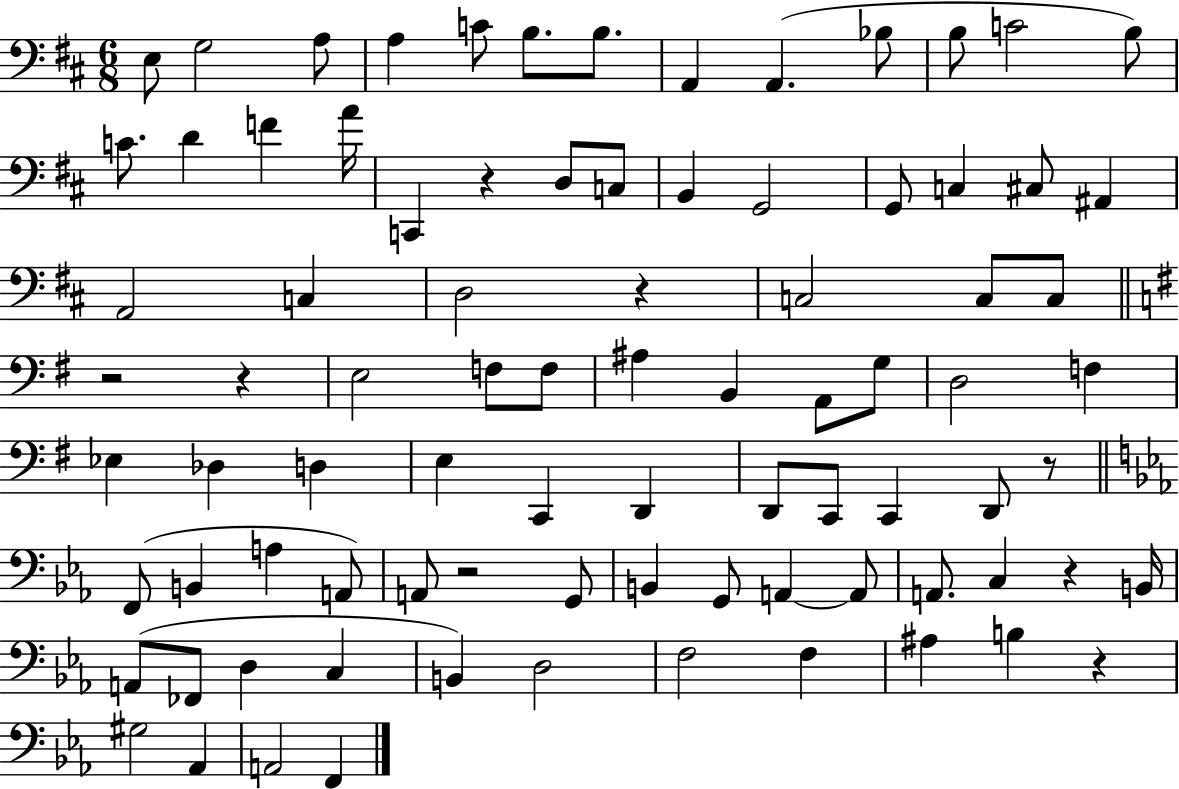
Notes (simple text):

E3/e G3/h A3/e A3/q C4/e B3/e. B3/e. A2/q A2/q. Bb3/e B3/e C4/h B3/e C4/e. D4/q F4/q A4/s C2/q R/q D3/e C3/e B2/q G2/h G2/e C3/q C#3/e A#2/q A2/h C3/q D3/h R/q C3/h C3/e C3/e R/h R/q E3/h F3/e F3/e A#3/q B2/q A2/e G3/e D3/h F3/q Eb3/q Db3/q D3/q E3/q C2/q D2/q D2/e C2/e C2/q D2/e R/e F2/e B2/q A3/q A2/e A2/e R/h G2/e B2/q G2/e A2/q A2/e A2/e. C3/q R/q B2/s A2/e Fb2/e D3/q C3/q B2/q D3/h F3/h F3/q A#3/q B3/q R/q G#3/h Ab2/q A2/h F2/q